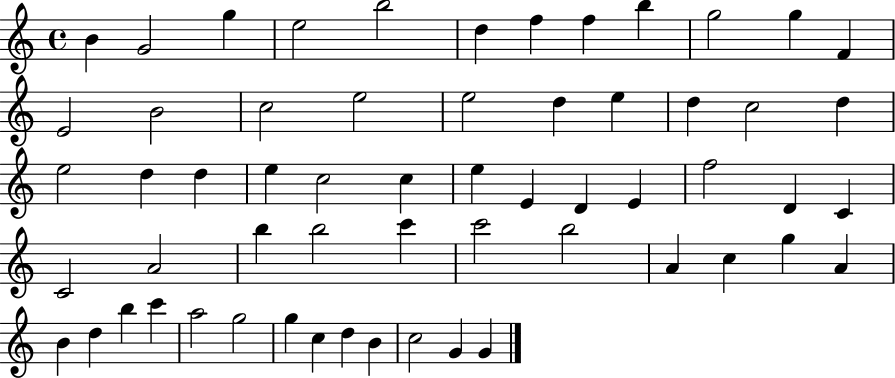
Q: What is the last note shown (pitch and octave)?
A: G4